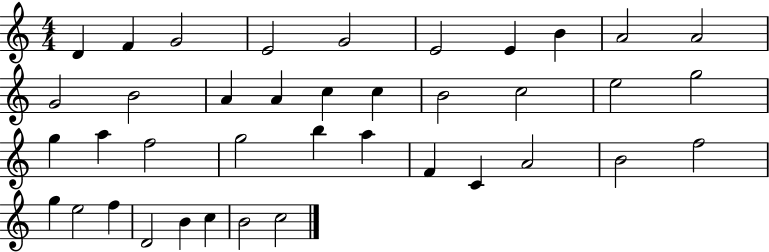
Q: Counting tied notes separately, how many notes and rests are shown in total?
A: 39